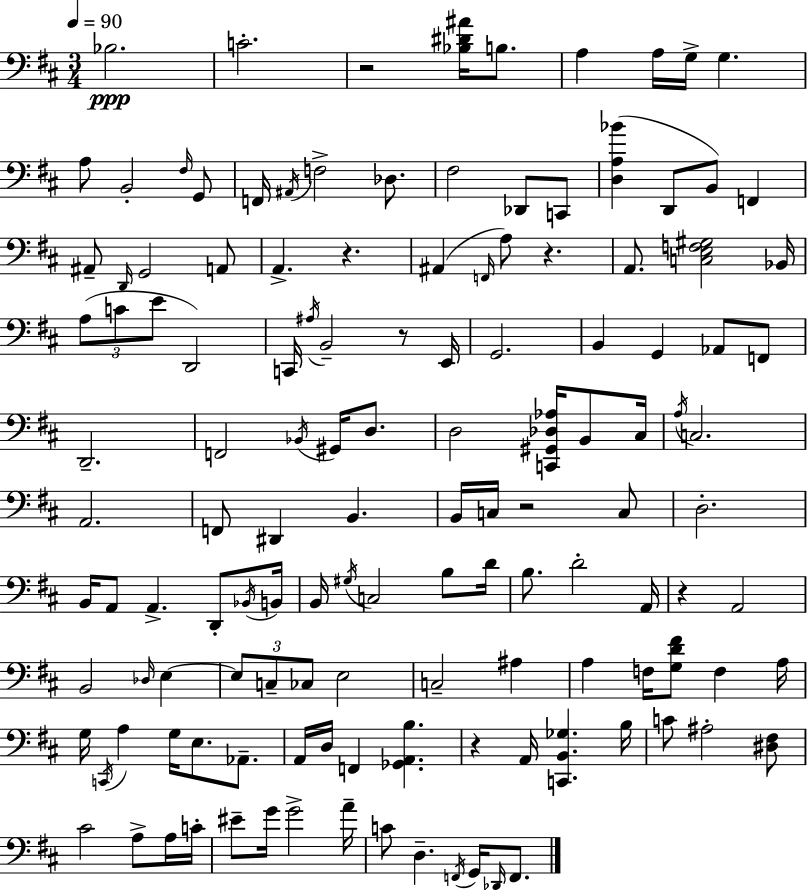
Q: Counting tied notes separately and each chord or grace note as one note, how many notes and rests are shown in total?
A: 132